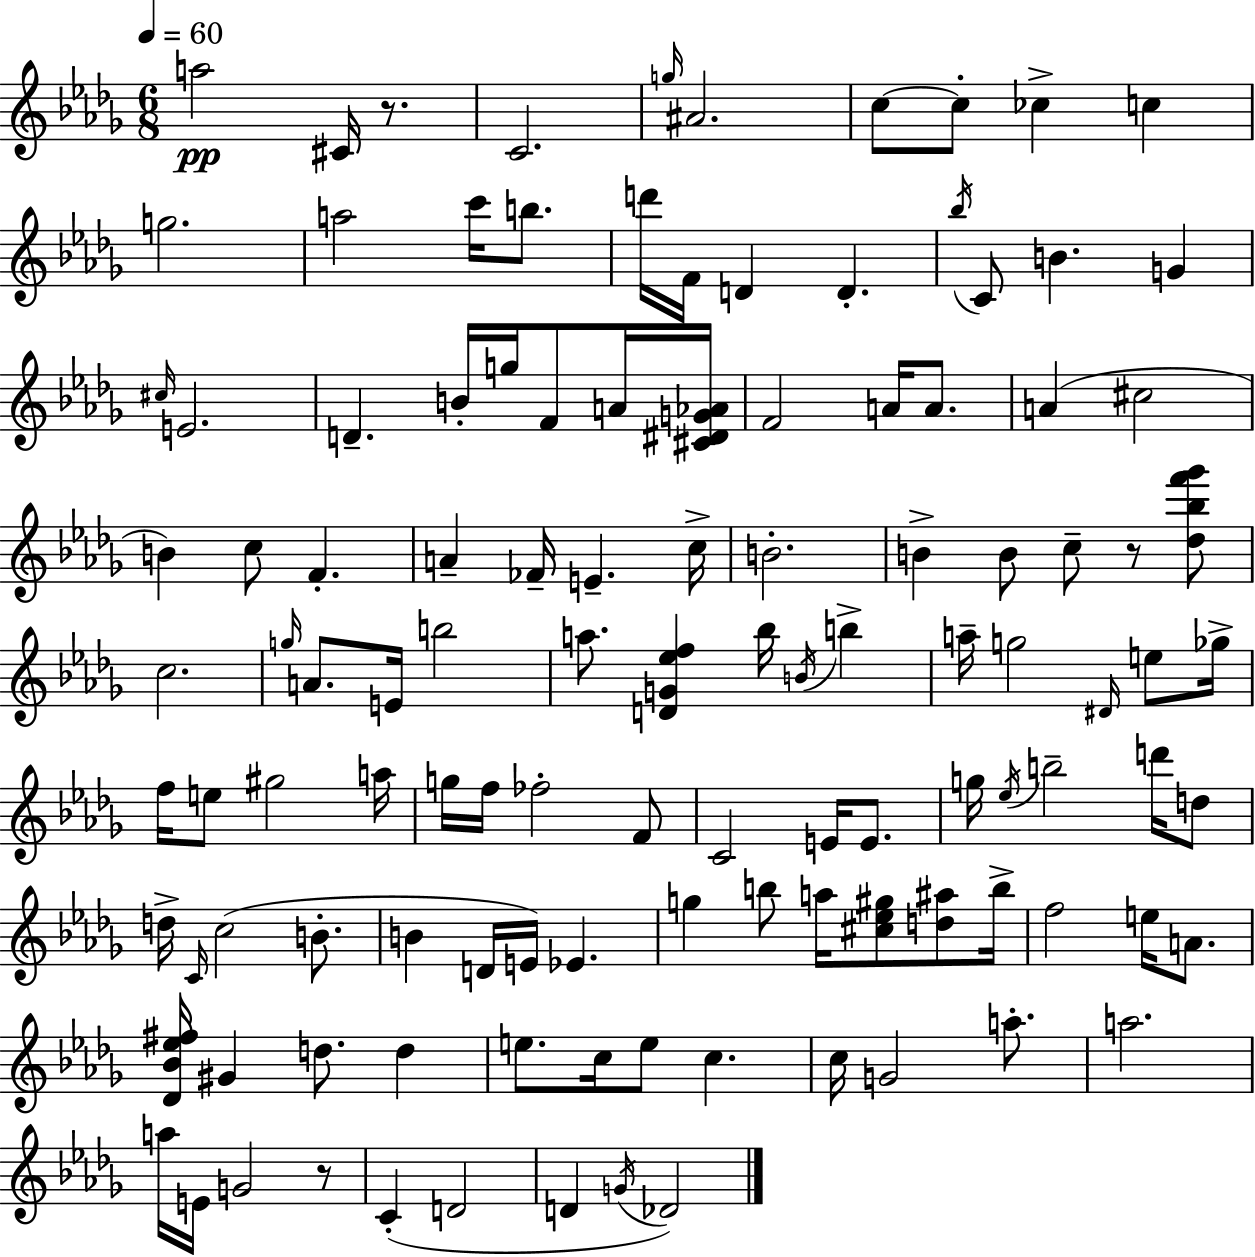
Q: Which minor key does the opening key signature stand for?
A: Bb minor